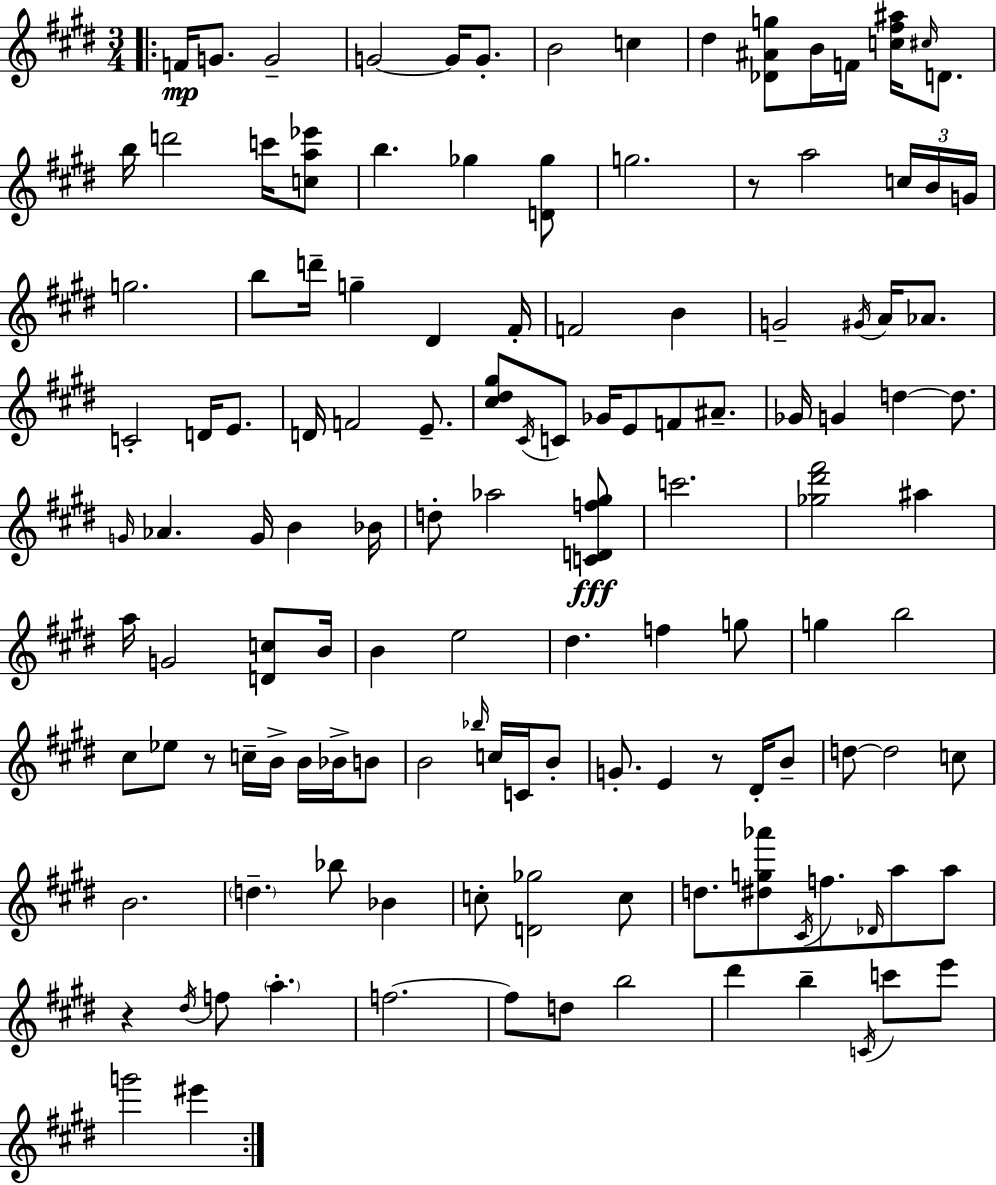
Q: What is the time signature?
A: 3/4